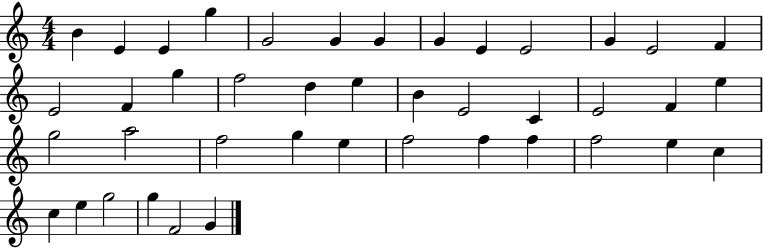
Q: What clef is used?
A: treble